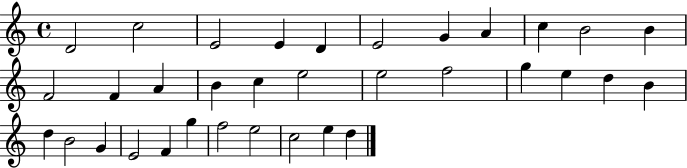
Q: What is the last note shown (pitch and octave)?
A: D5